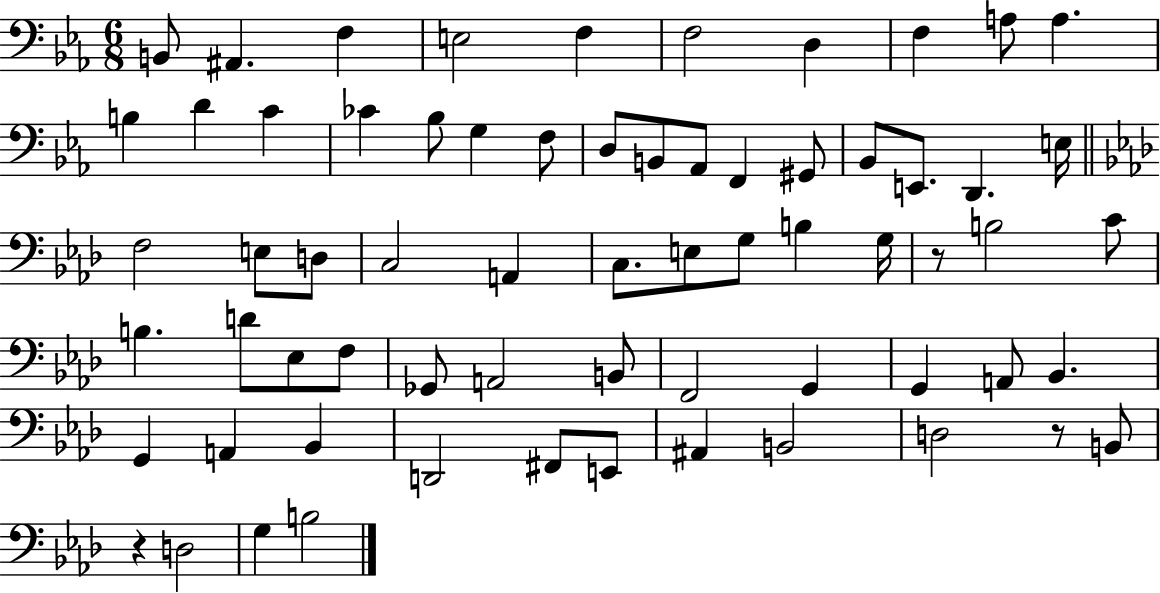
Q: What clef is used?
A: bass